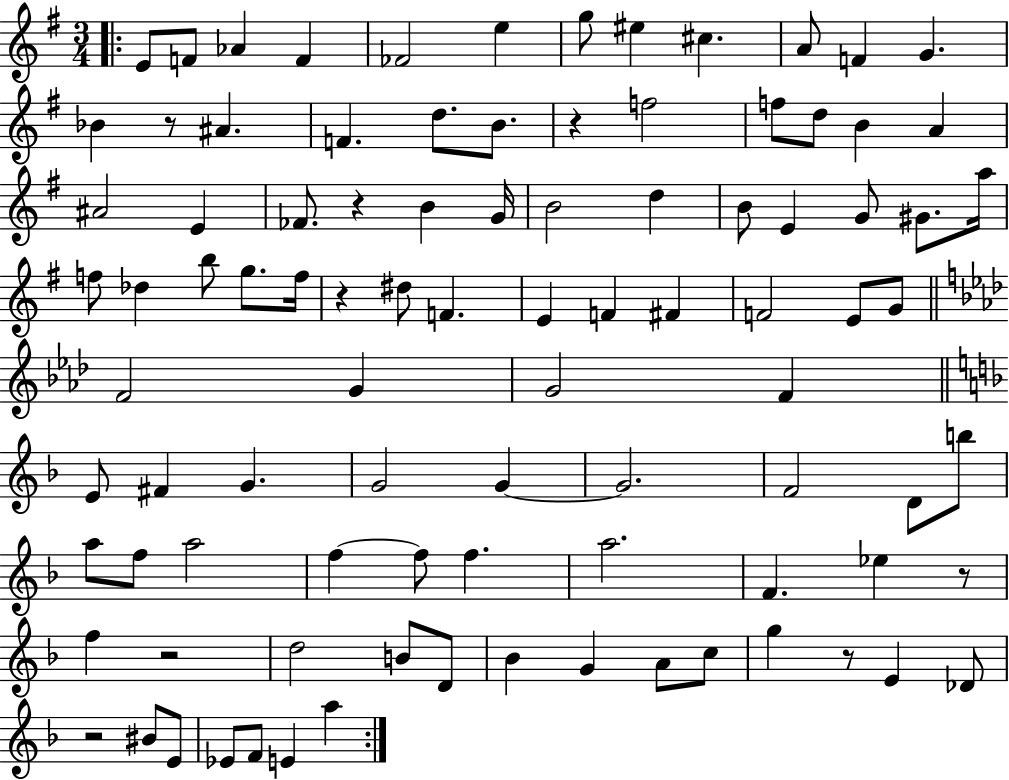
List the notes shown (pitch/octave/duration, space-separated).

E4/e F4/e Ab4/q F4/q Fb4/h E5/q G5/e E#5/q C#5/q. A4/e F4/q G4/q. Bb4/q R/e A#4/q. F4/q. D5/e. B4/e. R/q F5/h F5/e D5/e B4/q A4/q A#4/h E4/q Fb4/e. R/q B4/q G4/s B4/h D5/q B4/e E4/q G4/e G#4/e. A5/s F5/e Db5/q B5/e G5/e. F5/s R/q D#5/e F4/q. E4/q F4/q F#4/q F4/h E4/e G4/e F4/h G4/q G4/h F4/q E4/e F#4/q G4/q. G4/h G4/q G4/h. F4/h D4/e B5/e A5/e F5/e A5/h F5/q F5/e F5/q. A5/h. F4/q. Eb5/q R/e F5/q R/h D5/h B4/e D4/e Bb4/q G4/q A4/e C5/e G5/q R/e E4/q Db4/e R/h B#4/e E4/e Eb4/e F4/e E4/q A5/q